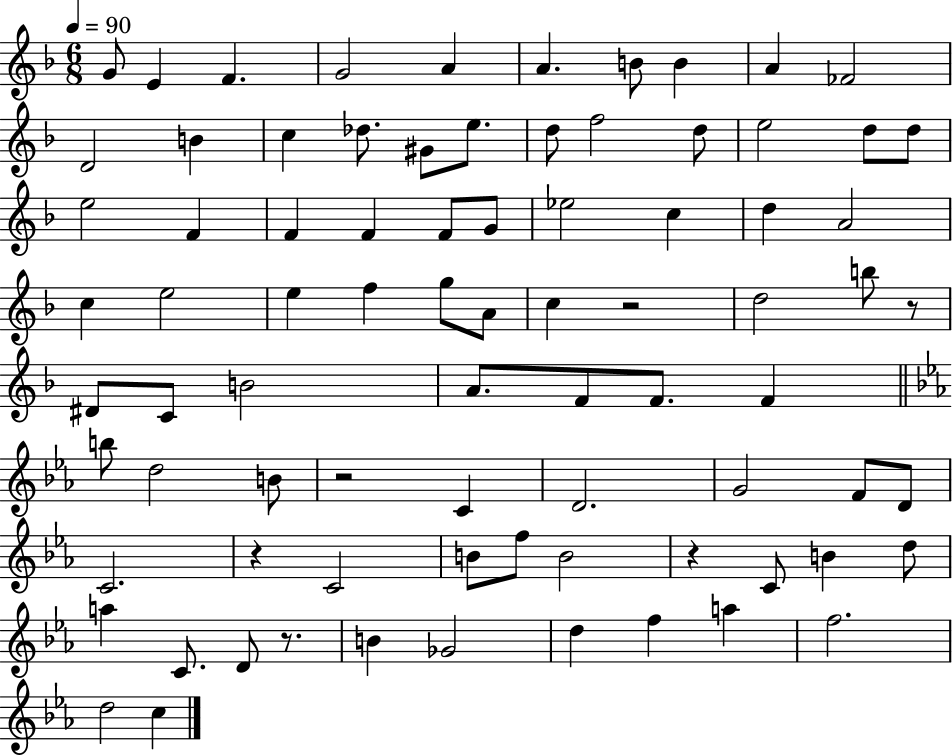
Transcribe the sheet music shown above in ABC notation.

X:1
T:
M:6/8
L:1/8
Q:1/4=90
K:F
G E2 F3 | G4 A2 | A3 =B =B2 | A2 _F4 |
D4 =B2 | c2 _d3/2 ^G e3/2 | d f4 d | e4 d d |
e4 F2 | F2 F2 F G | _e4 c2 | d2 A4 |
c2 e4 | e2 f2 g A | c2 z4 | d4 =b z |
^D C =B4 | A3/2 F F3/2 F2 ||
K:Eb
=b d4 =B | z4 C2 | D6 | G4 F D |
C6 | z2 C4 | =B f =B4 | z2 C =B2 d |
=a2 C3/2 D z3/2 | =B2 _G4 | d2 f2 =a2 | f6 |
d4 c2 |]